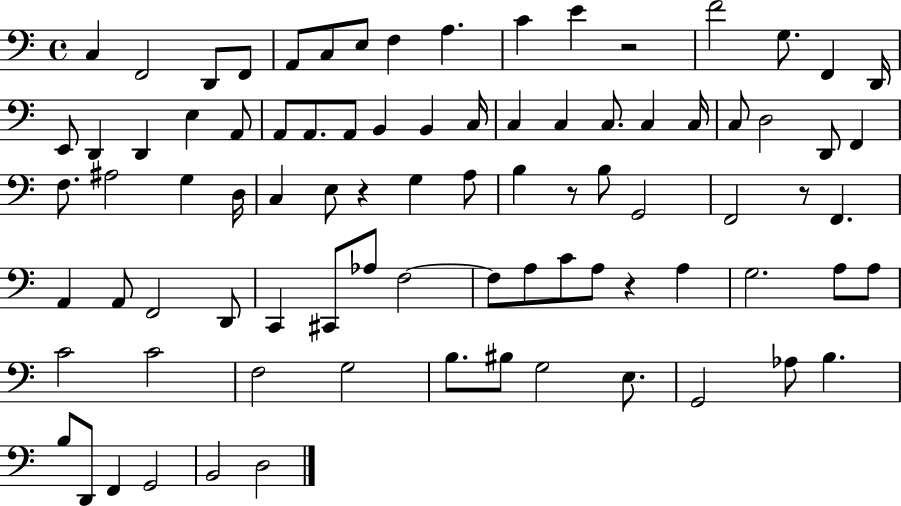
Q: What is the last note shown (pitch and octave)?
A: D3